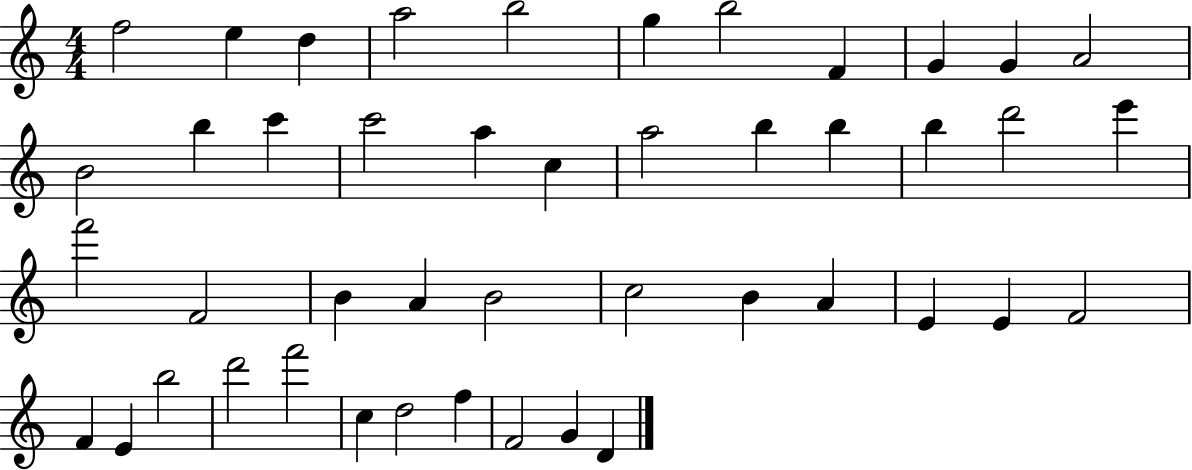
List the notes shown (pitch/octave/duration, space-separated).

F5/h E5/q D5/q A5/h B5/h G5/q B5/h F4/q G4/q G4/q A4/h B4/h B5/q C6/q C6/h A5/q C5/q A5/h B5/q B5/q B5/q D6/h E6/q F6/h F4/h B4/q A4/q B4/h C5/h B4/q A4/q E4/q E4/q F4/h F4/q E4/q B5/h D6/h F6/h C5/q D5/h F5/q F4/h G4/q D4/q